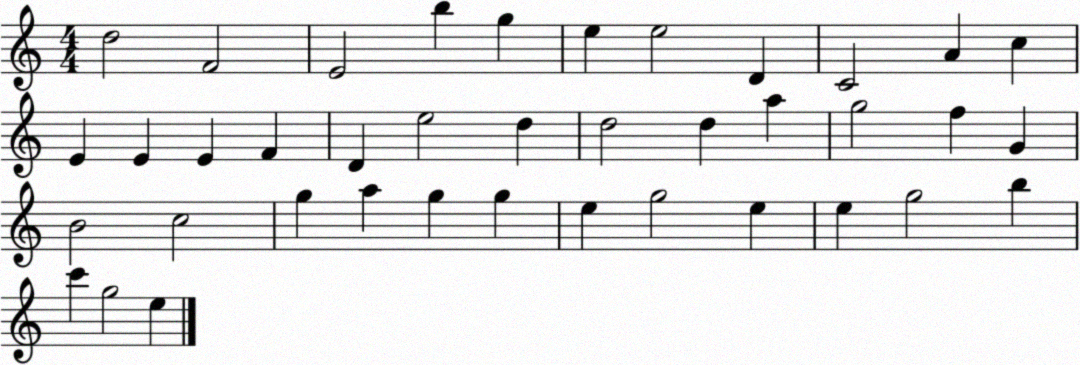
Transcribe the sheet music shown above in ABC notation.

X:1
T:
M:4/4
L:1/8
K:C
d4 F4 | E4 b2 g2 | e2 e4 D2 | C4 A2 c2 |
E2 E2 E2 F2 | D2 e4 d2 | d4 d2 a2 | g4 f2 G2 |
B4 c4 | g2 a2 g2 g2 | e2 g4 e2 | e2 g4 b2 |
c'2 g4 e2 |]